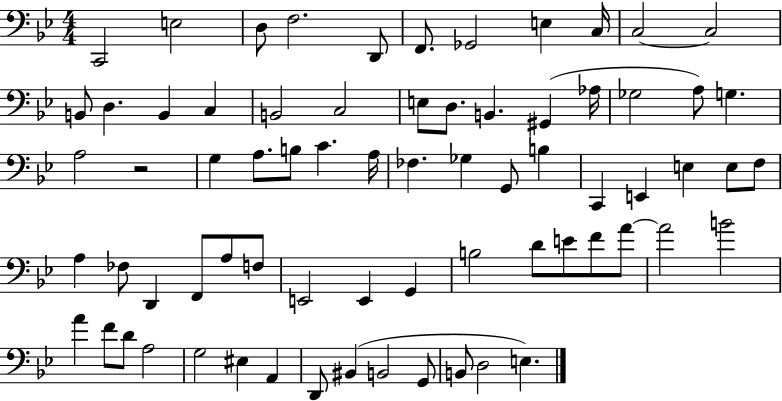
X:1
T:
M:4/4
L:1/8
K:Bb clef=bass
C,,4 =E,4 | D, F,6 D,, | F,,3/2 _G,,4 =E,2 C,/2 | C,4- C,4 |
=B,, D,3 =B,,2 C,2 | =B,,4 C,4 | =E, D,3/2 =B,,3 (^G,,2 _A,/2 | _G,4 A,) =G,3 |
A,4 z4 | G,2 A,3/2 =B, C3 A,/2 | _F,3 _G,2 =G,, =B,2 | C,,2 =E,,2 =E,2 =E, F, |
A,2 _F, D,,2 =F,, A, =F, | =E,,4 =E,,2 G,,2 | =B,4 D =E F A- | A4 =B4 |
A2 F D A,4 | G,4 ^E,2 A,,2 | D,, (^B,,2 =B,,4 G,, | =B,, D,4 =E,3) |]